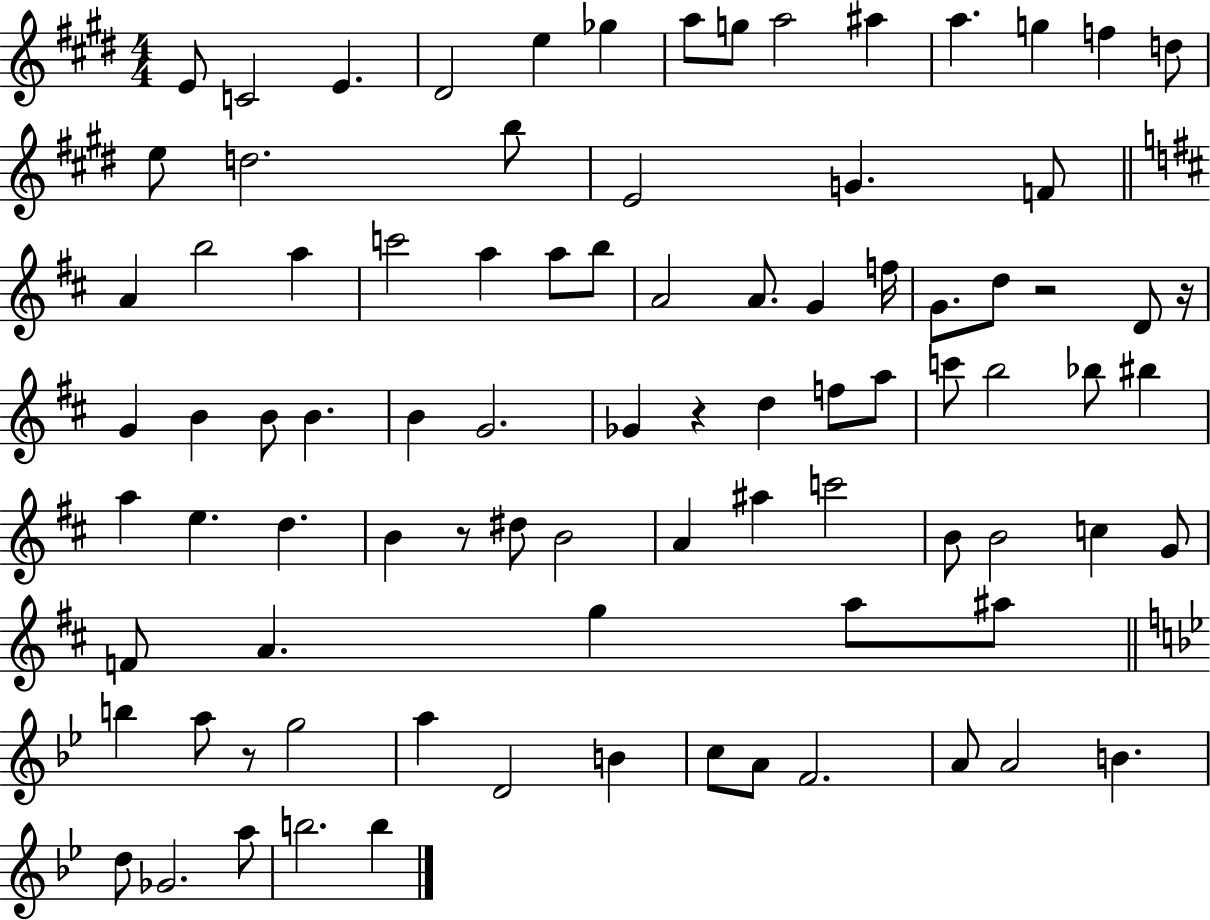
E4/e C4/h E4/q. D#4/h E5/q Gb5/q A5/e G5/e A5/h A#5/q A5/q. G5/q F5/q D5/e E5/e D5/h. B5/e E4/h G4/q. F4/e A4/q B5/h A5/q C6/h A5/q A5/e B5/e A4/h A4/e. G4/q F5/s G4/e. D5/e R/h D4/e R/s G4/q B4/q B4/e B4/q. B4/q G4/h. Gb4/q R/q D5/q F5/e A5/e C6/e B5/h Bb5/e B#5/q A5/q E5/q. D5/q. B4/q R/e D#5/e B4/h A4/q A#5/q C6/h B4/e B4/h C5/q G4/e F4/e A4/q. G5/q A5/e A#5/e B5/q A5/e R/e G5/h A5/q D4/h B4/q C5/e A4/e F4/h. A4/e A4/h B4/q. D5/e Gb4/h. A5/e B5/h. B5/q